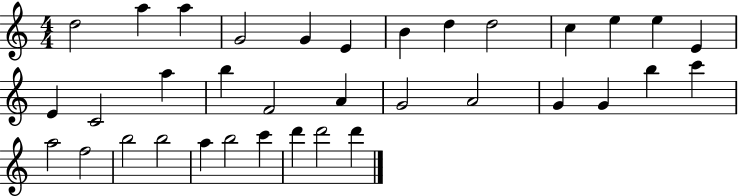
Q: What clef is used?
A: treble